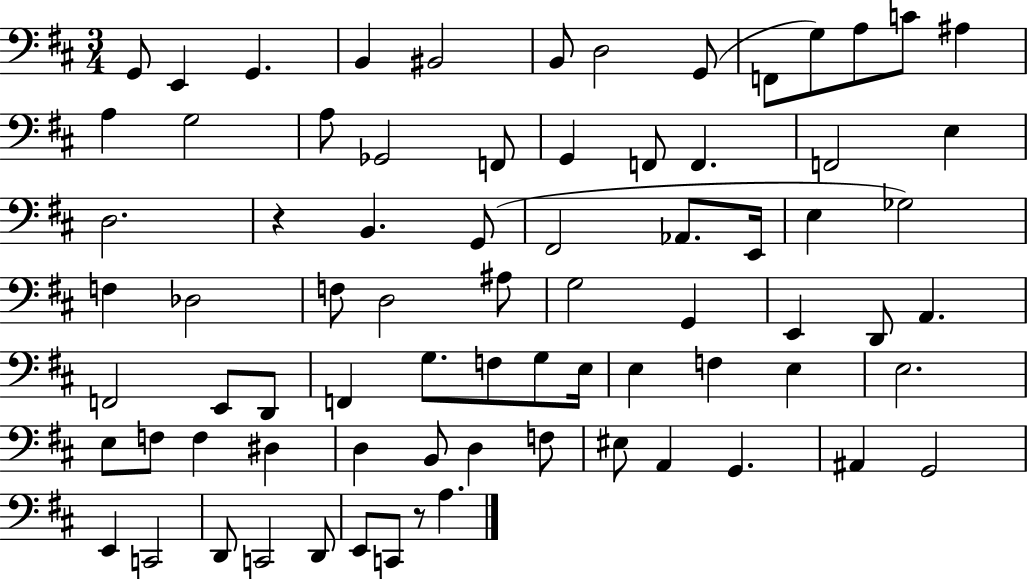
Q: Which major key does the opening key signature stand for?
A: D major